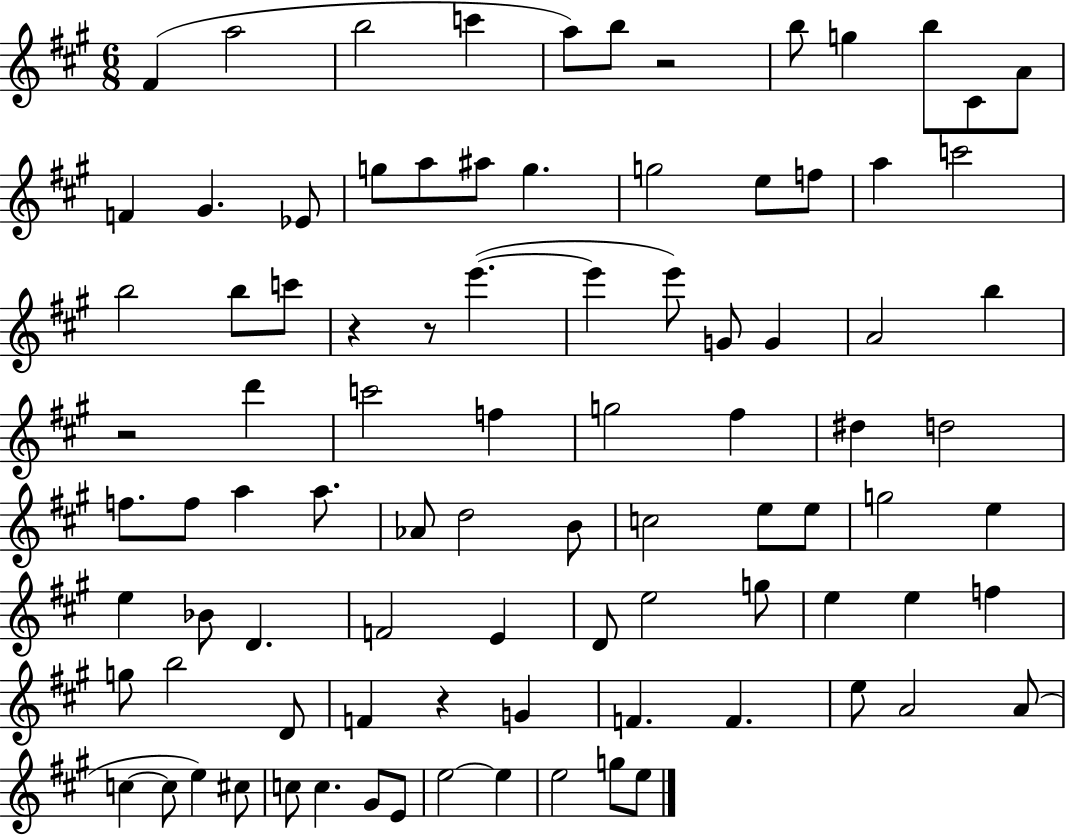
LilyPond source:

{
  \clef treble
  \numericTimeSignature
  \time 6/8
  \key a \major
  fis'4( a''2 | b''2 c'''4 | a''8) b''8 r2 | b''8 g''4 b''8 cis'8 a'8 | \break f'4 gis'4. ees'8 | g''8 a''8 ais''8 g''4. | g''2 e''8 f''8 | a''4 c'''2 | \break b''2 b''8 c'''8 | r4 r8 e'''4.~( | e'''4 e'''8) g'8 g'4 | a'2 b''4 | \break r2 d'''4 | c'''2 f''4 | g''2 fis''4 | dis''4 d''2 | \break f''8. f''8 a''4 a''8. | aes'8 d''2 b'8 | c''2 e''8 e''8 | g''2 e''4 | \break e''4 bes'8 d'4. | f'2 e'4 | d'8 e''2 g''8 | e''4 e''4 f''4 | \break g''8 b''2 d'8 | f'4 r4 g'4 | f'4. f'4. | e''8 a'2 a'8( | \break c''4~ c''8 e''4) cis''8 | c''8 c''4. gis'8 e'8 | e''2~ e''4 | e''2 g''8 e''8 | \break \bar "|."
}